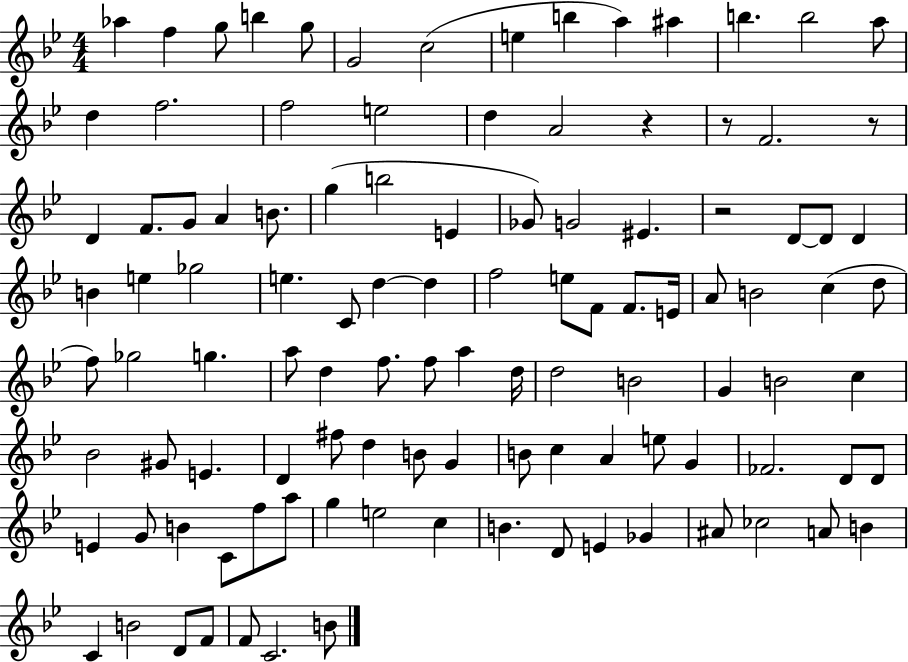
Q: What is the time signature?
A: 4/4